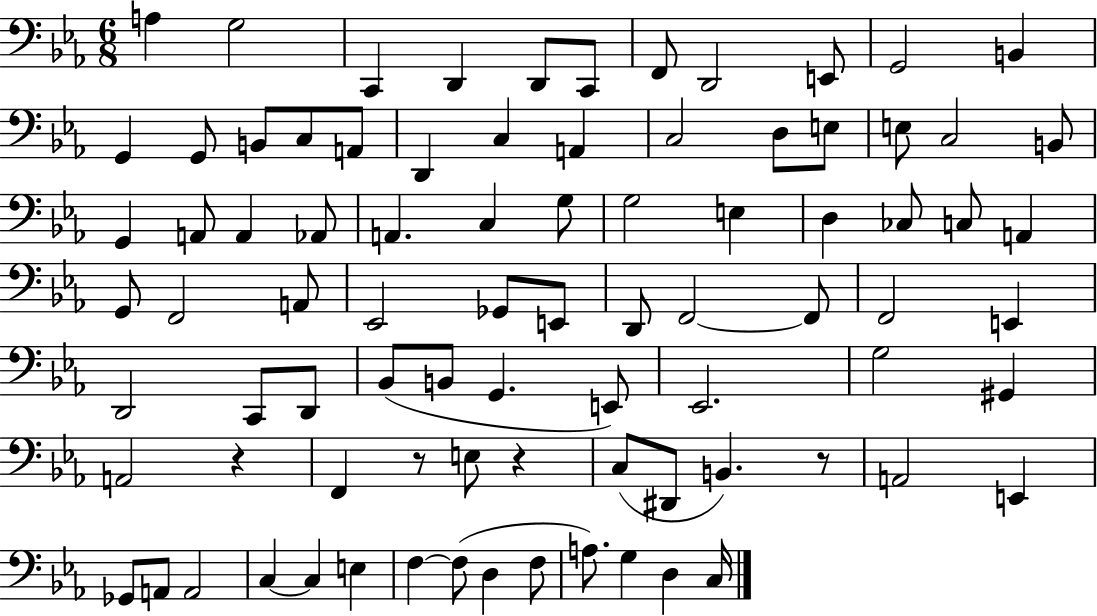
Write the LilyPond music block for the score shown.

{
  \clef bass
  \numericTimeSignature
  \time 6/8
  \key ees \major
  a4 g2 | c,4 d,4 d,8 c,8 | f,8 d,2 e,8 | g,2 b,4 | \break g,4 g,8 b,8 c8 a,8 | d,4 c4 a,4 | c2 d8 e8 | e8 c2 b,8 | \break g,4 a,8 a,4 aes,8 | a,4. c4 g8 | g2 e4 | d4 ces8 c8 a,4 | \break g,8 f,2 a,8 | ees,2 ges,8 e,8 | d,8 f,2~ f,8 | f,2 e,4 | \break d,2 c,8 d,8 | bes,8( b,8 g,4. e,8) | ees,2. | g2 gis,4 | \break a,2 r4 | f,4 r8 e8 r4 | c8( dis,8 b,4.) r8 | a,2 e,4 | \break ges,8 a,8 a,2 | c4~ c4 e4 | f4~ f8( d4 f8 | a8.) g4 d4 c16 | \break \bar "|."
}